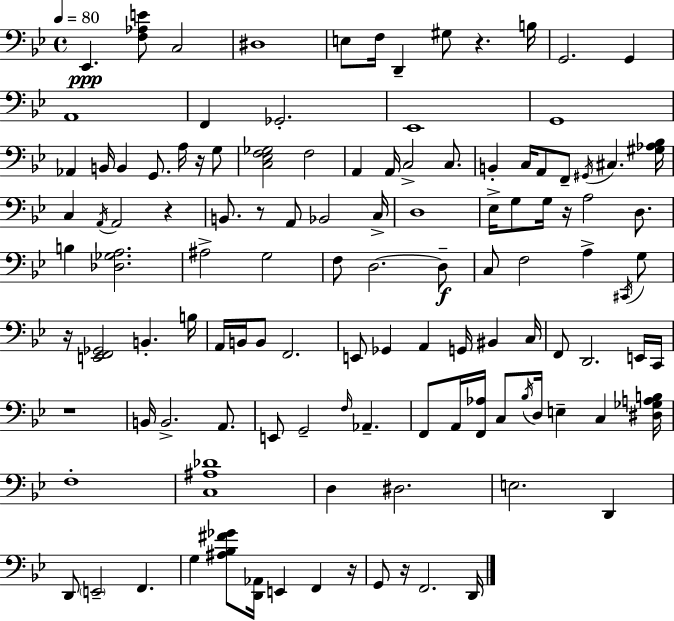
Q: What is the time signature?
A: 4/4